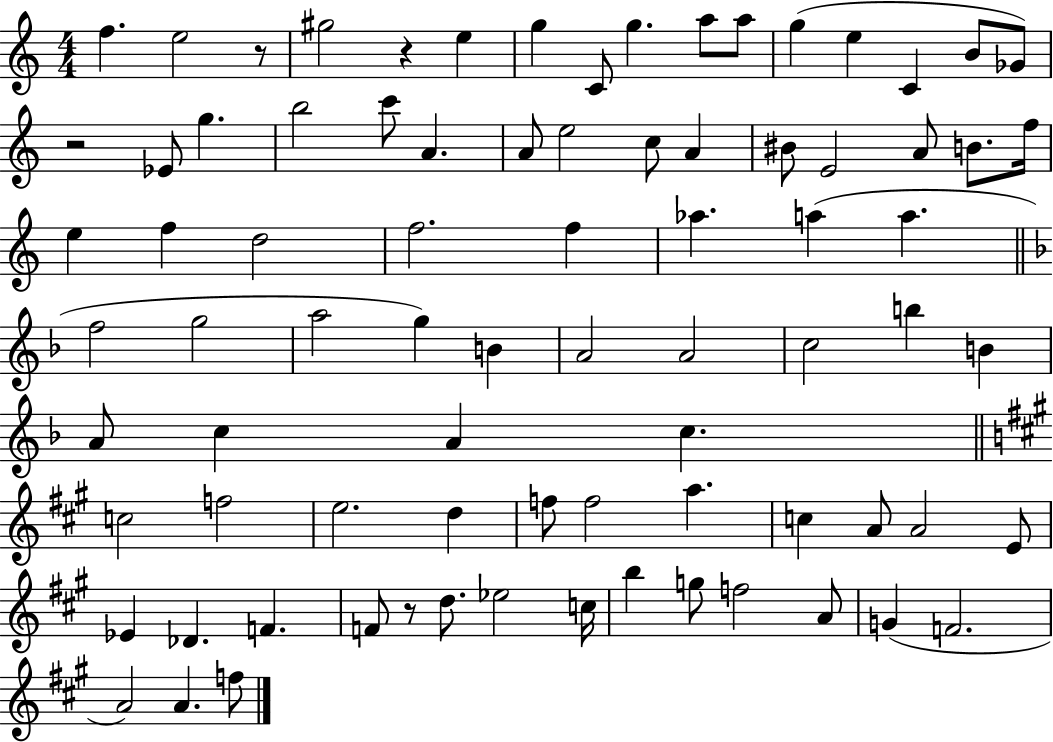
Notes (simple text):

F5/q. E5/h R/e G#5/h R/q E5/q G5/q C4/e G5/q. A5/e A5/e G5/q E5/q C4/q B4/e Gb4/e R/h Eb4/e G5/q. B5/h C6/e A4/q. A4/e E5/h C5/e A4/q B#4/e E4/h A4/e B4/e. F5/s E5/q F5/q D5/h F5/h. F5/q Ab5/q. A5/q A5/q. F5/h G5/h A5/h G5/q B4/q A4/h A4/h C5/h B5/q B4/q A4/e C5/q A4/q C5/q. C5/h F5/h E5/h. D5/q F5/e F5/h A5/q. C5/q A4/e A4/h E4/e Eb4/q Db4/q. F4/q. F4/e R/e D5/e. Eb5/h C5/s B5/q G5/e F5/h A4/e G4/q F4/h. A4/h A4/q. F5/e